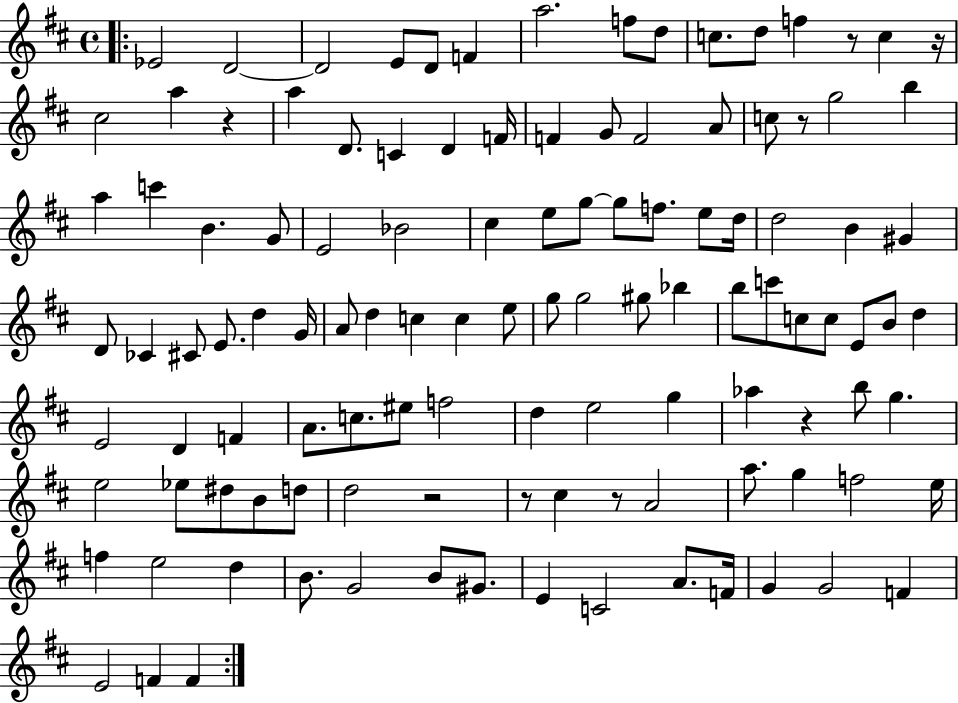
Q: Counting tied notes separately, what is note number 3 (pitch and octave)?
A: D4